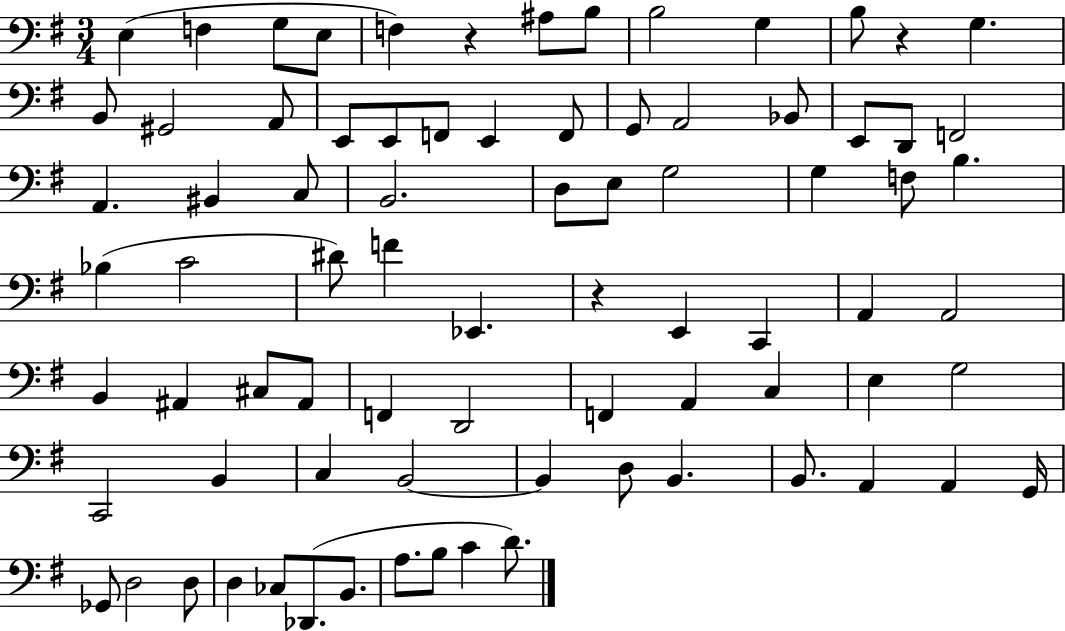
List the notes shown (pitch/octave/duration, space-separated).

E3/q F3/q G3/e E3/e F3/q R/q A#3/e B3/e B3/h G3/q B3/e R/q G3/q. B2/e G#2/h A2/e E2/e E2/e F2/e E2/q F2/e G2/e A2/h Bb2/e E2/e D2/e F2/h A2/q. B#2/q C3/e B2/h. D3/e E3/e G3/h G3/q F3/e B3/q. Bb3/q C4/h D#4/e F4/q Eb2/q. R/q E2/q C2/q A2/q A2/h B2/q A#2/q C#3/e A#2/e F2/q D2/h F2/q A2/q C3/q E3/q G3/h C2/h B2/q C3/q B2/h B2/q D3/e B2/q. B2/e. A2/q A2/q G2/s Gb2/e D3/h D3/e D3/q Cb3/e Db2/e. B2/e. A3/e. B3/e C4/q D4/e.